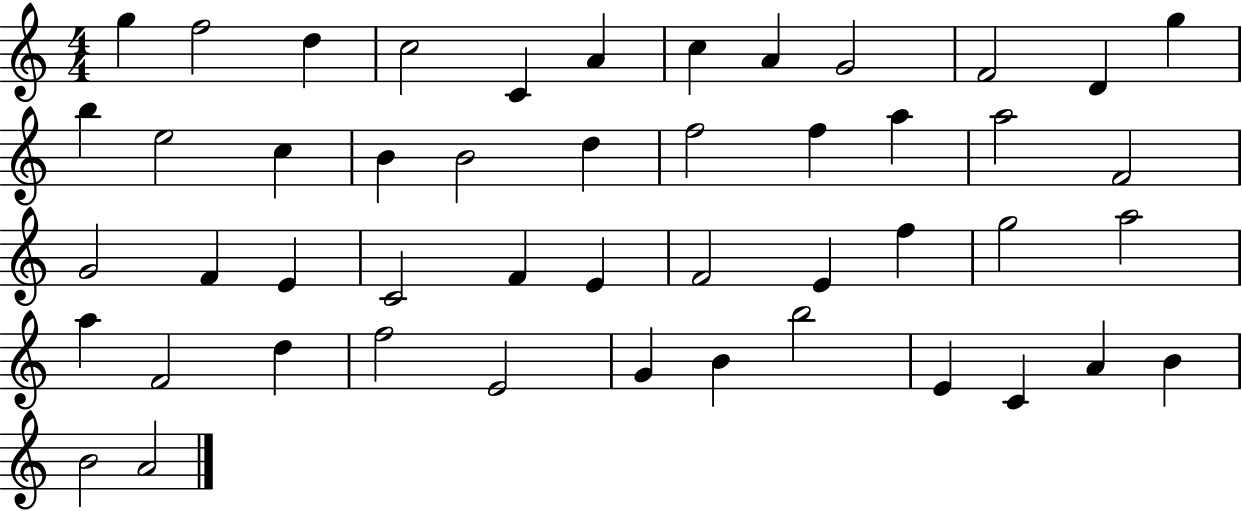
X:1
T:
M:4/4
L:1/8
K:C
g2 f4 d2 | c4 C2 A2 | c2 A2 G4 | F4 D2 g2 |
b2 e4 c2 | B2 B4 d2 | f4 f2 a2 | a4 F4 |
G4 F2 E2 | C4 F2 E2 | F4 E2 f2 | g4 a4 |
a2 F4 d2 | f4 E4 | G2 B2 b4 | E2 C2 A2 B2 |
B4 A4 |]